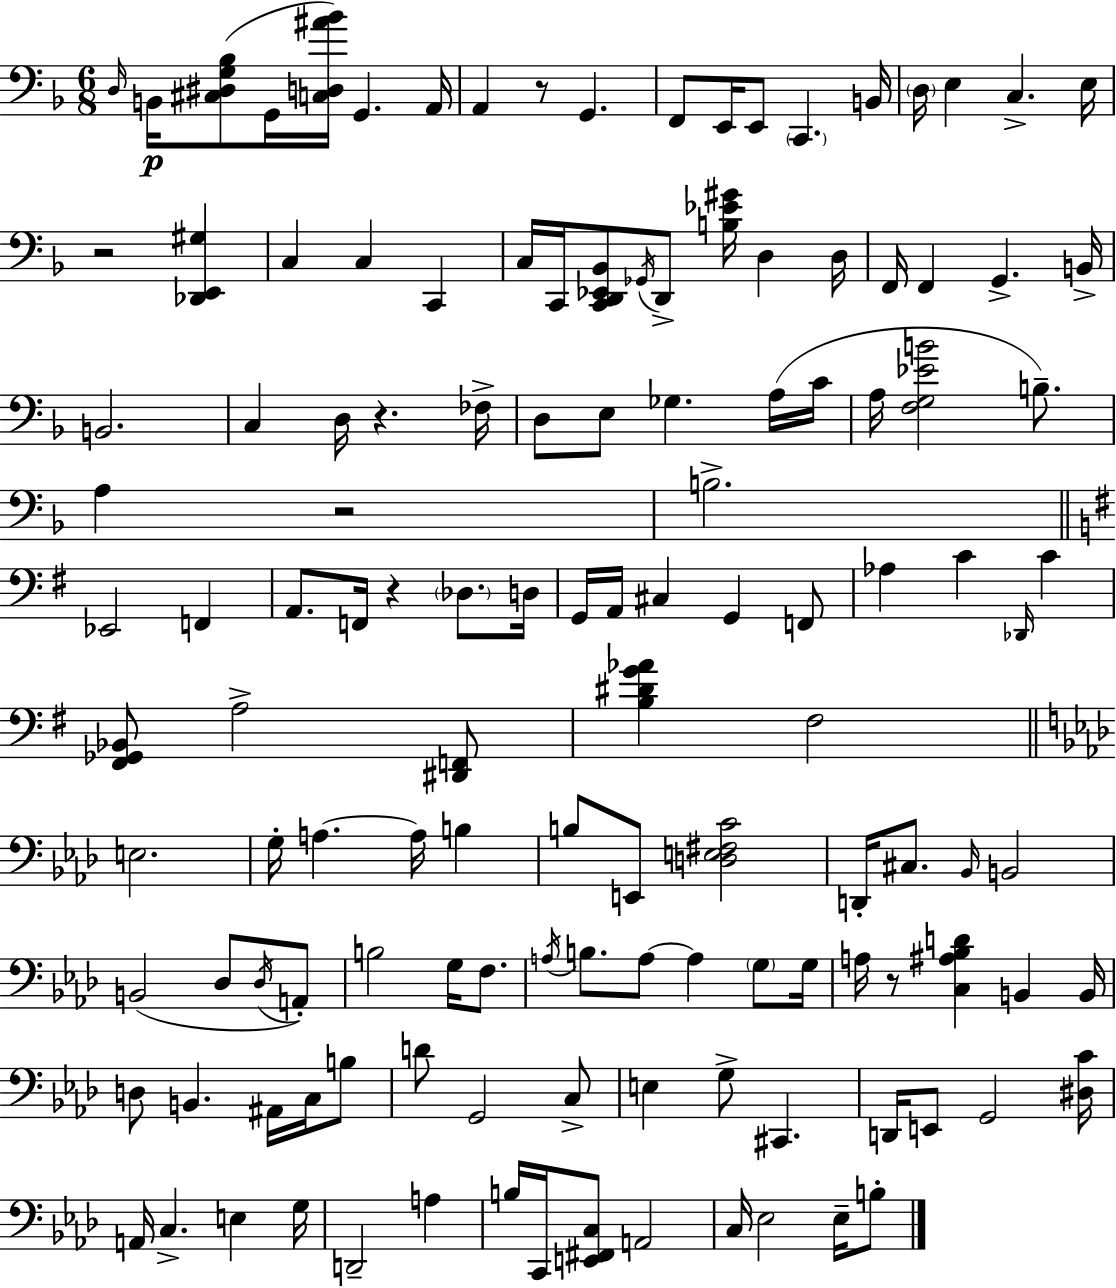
{D3/s} B2/s [C#3,D#3,G3,Bb3]/e G2/s [C3,D3,A#4,Bb4]/s G2/q. A2/s A2/q R/e G2/q. F2/e E2/s E2/e C2/q. B2/s D3/s E3/q C3/q. E3/s R/h [Db2,E2,G#3]/q C3/q C3/q C2/q C3/s C2/s [C2,D2,Eb2,Bb2]/e {Gb2/s} D2/e [B3,Eb4,G#4]/s D3/q D3/s F2/s F2/q G2/q. B2/s B2/h. C3/q D3/s R/q. Fb3/s D3/e E3/e Gb3/q. A3/s C4/s A3/s [F3,G3,Eb4,B4]/h B3/e. A3/q R/h B3/h. Eb2/h F2/q A2/e. F2/s R/q Db3/e. D3/s G2/s A2/s C#3/q G2/q F2/e Ab3/q C4/q {Db2/s} C4/q [F#2,Gb2,Bb2]/e A3/h [D#2,F2]/e [B3,D#4,G4,Ab4]/q F#3/h E3/h. G3/s A3/q. A3/s B3/q B3/e E2/e [D3,E3,F#3,C4]/h D2/s C#3/e. {Bb2/s} B2/h B2/h Db3/e {Db3/s} A2/e B3/h G3/s F3/e. {A3/s} B3/e. A3/e A3/q G3/e G3/s A3/s R/e [C3,A#3,Bb3,D4]/q B2/q B2/s D3/e B2/q. A#2/s C3/s B3/e D4/e G2/h C3/e E3/q G3/e C#2/q. D2/s E2/e G2/h [D#3,C4]/s A2/s C3/q. E3/q G3/s D2/h A3/q B3/s C2/s [E2,F#2,C3]/e A2/h C3/s Eb3/h Eb3/s B3/e